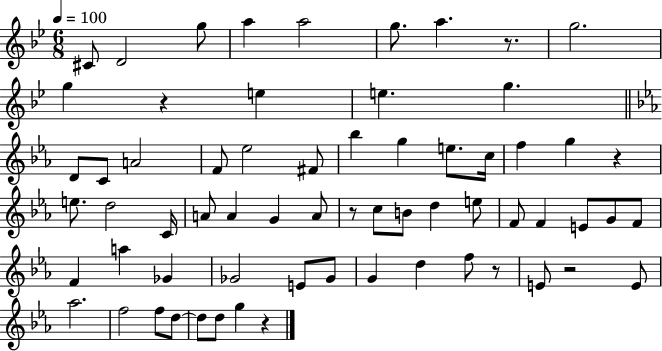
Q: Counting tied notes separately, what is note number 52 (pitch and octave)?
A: Ab5